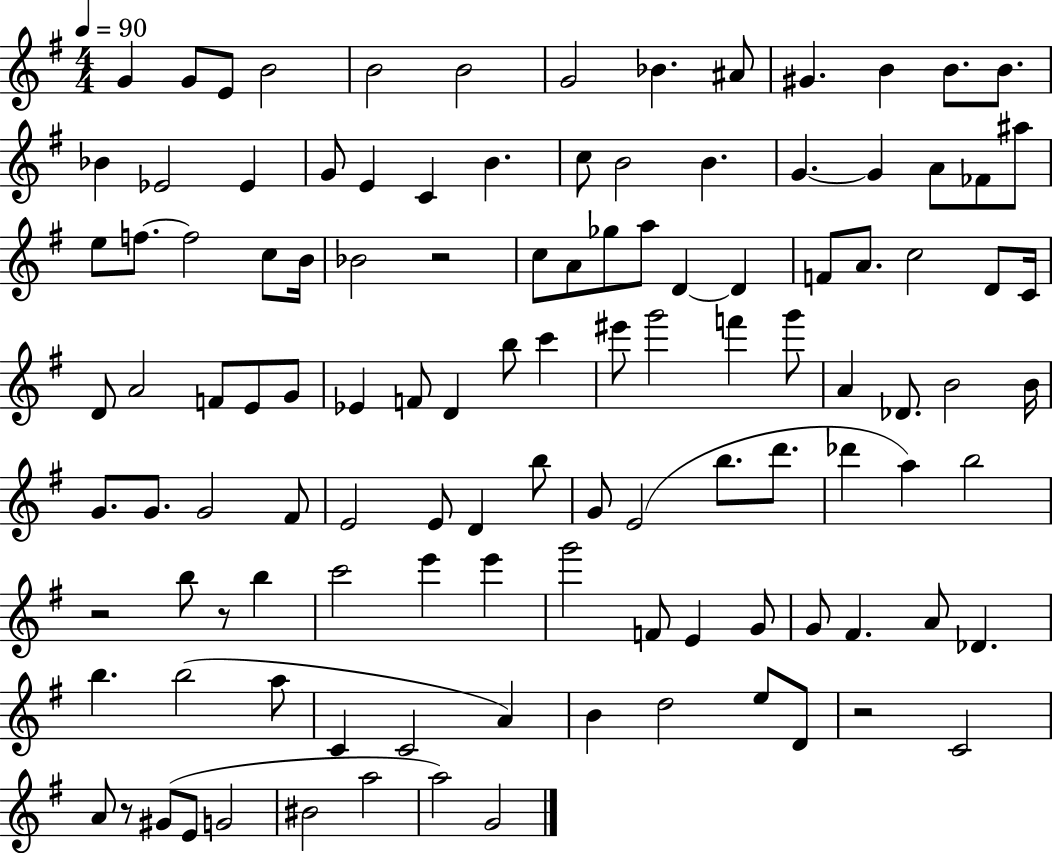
X:1
T:
M:4/4
L:1/8
Q:1/4=90
K:G
G2 G E B4 | B4 B4 | G4 _B3 ^A | ^G3 B2 B3/2 B3/2 |
_B2 _E4 _E2 | G E2 C2 B3 | c B4 B3 | G3- G2 A _F ^a |
e =f3/2- =f4 c B/2 | _B4 z4 | c A _g a D2- D2 | =F A3/2 c4 D C/2 |
D A4 =F E G | _E2 =F D2 b c'2 | ^e' g'4 =f'2 g' | A2 _D3/2 B4 B/2 |
G3/2 G3/2 G4 F | E4 E D2 b | G (E4 b3/2 d'3/2 | _d'2 a2) b4 |
z4 b z b2 | c'4 e'2 e'2 | g'4 =F E2 G | G F3 A _D3 |
b3 (b4 a | C2 C4 A2) | B2 d4 e D | z4 C4 |
A z (^G E =G4 | ^B4 a4 | a4) G4 |]